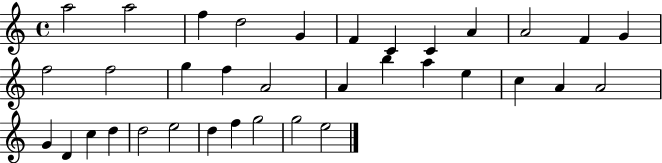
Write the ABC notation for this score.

X:1
T:
M:C
L:1/8
K:C
a4 a4 | f2 d4 G2 | F2 C2 C2 A2 | A4 F2 G2 |
f4 f4 | g2 f2 A4 | A2 b2 a2 e2 | c2 A2 A4 |
G2 D2 c2 d2 | d4 e4 | d2 f2 g4 | g4 e4 |]